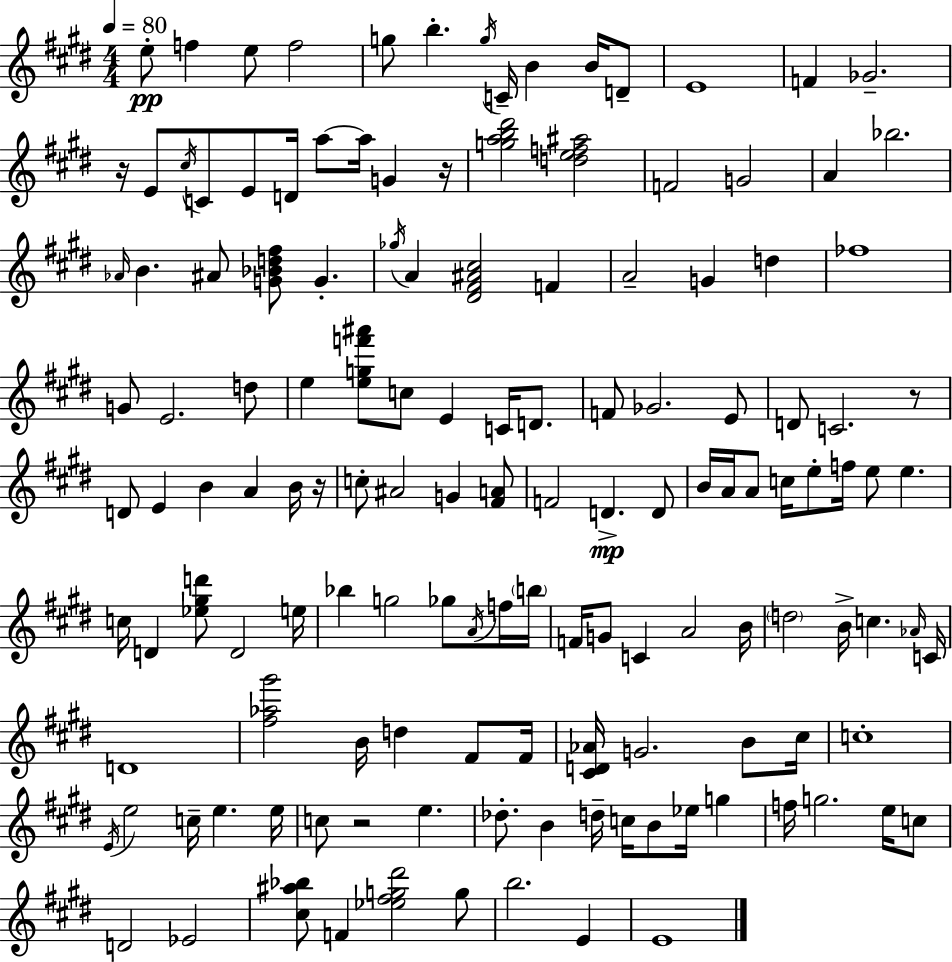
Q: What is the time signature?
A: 4/4